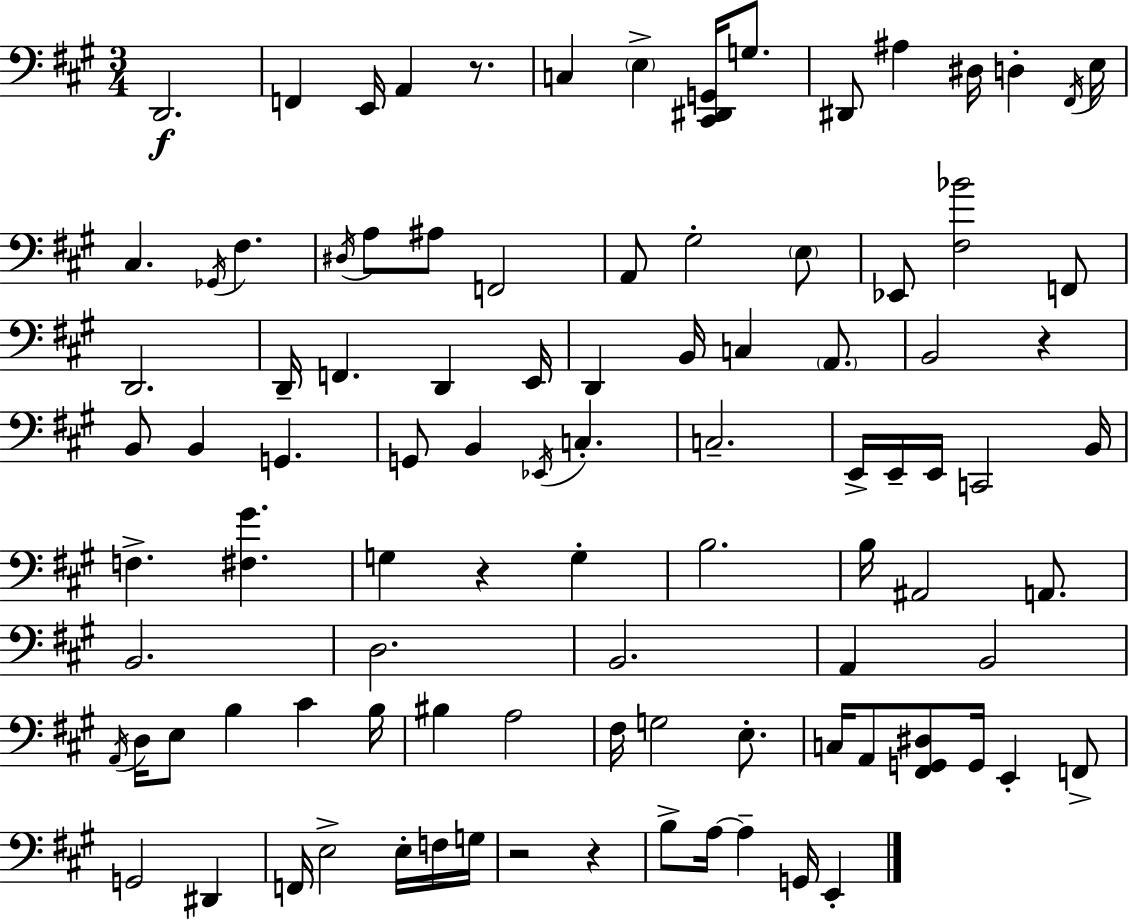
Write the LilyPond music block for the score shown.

{
  \clef bass
  \numericTimeSignature
  \time 3/4
  \key a \major
  d,2.\f | f,4 e,16 a,4 r8. | c4 \parenthesize e4-> <cis, dis, g,>16 g8. | dis,8 ais4 dis16 d4-. \acciaccatura { fis,16 } e16 | \break cis4. \acciaccatura { ges,16 } fis4. | \acciaccatura { dis16 } a8 ais8 f,2 | a,8 gis2-. \parenthesize e8 | ees,8 <fis bes'>2 f,8 | \break d,2. | d,16-- f,4. d,4 e,16 | d,4 b,16 c4 \parenthesize a,8. | b,2 r4 | \break b,8 b,4 g,4. | g,8 b,4 \acciaccatura { ees,16 } c4.-. | c2.-- | e,16-> e,16-- e,16 c,2 b,16 | \break f4.-> <fis gis'>4. | g4 r4 g4-. | b2. | b16 ais,2 a,8. | \break b,2. | d2. | b,2. | a,4 b,2 | \break \acciaccatura { a,16 } d16 e8 b4 cis'4 b16 | bis4 a2 | fis16 g2 e8.-. | c16 a,8 <fis, g, dis>8 g,16 e,4-. f,8-> | \break g,2 dis,4 | f,16 e2-> e16-. f16 g16 | r2 r4 | b8-> a16~ a4-- g,16 e,4-. | \break \bar "|."
}